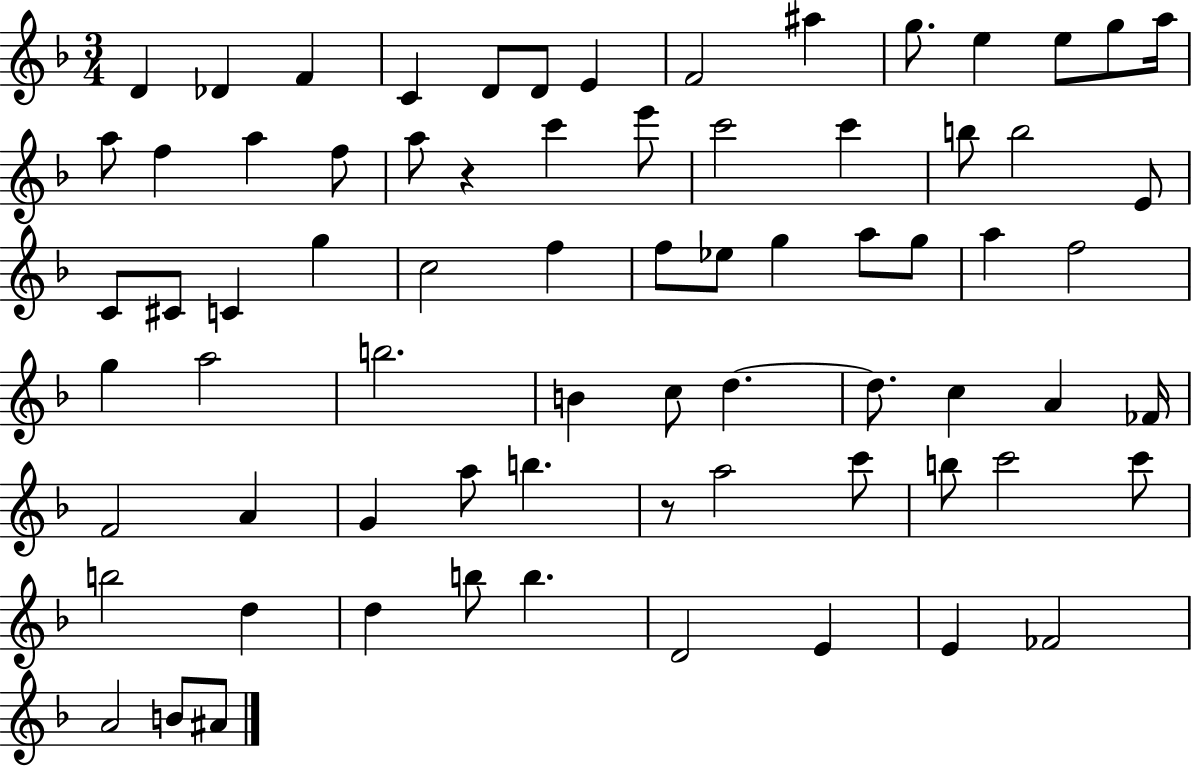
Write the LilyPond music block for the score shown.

{
  \clef treble
  \numericTimeSignature
  \time 3/4
  \key f \major
  d'4 des'4 f'4 | c'4 d'8 d'8 e'4 | f'2 ais''4 | g''8. e''4 e''8 g''8 a''16 | \break a''8 f''4 a''4 f''8 | a''8 r4 c'''4 e'''8 | c'''2 c'''4 | b''8 b''2 e'8 | \break c'8 cis'8 c'4 g''4 | c''2 f''4 | f''8 ees''8 g''4 a''8 g''8 | a''4 f''2 | \break g''4 a''2 | b''2. | b'4 c''8 d''4.~ | d''8. c''4 a'4 fes'16 | \break f'2 a'4 | g'4 a''8 b''4. | r8 a''2 c'''8 | b''8 c'''2 c'''8 | \break b''2 d''4 | d''4 b''8 b''4. | d'2 e'4 | e'4 fes'2 | \break a'2 b'8 ais'8 | \bar "|."
}